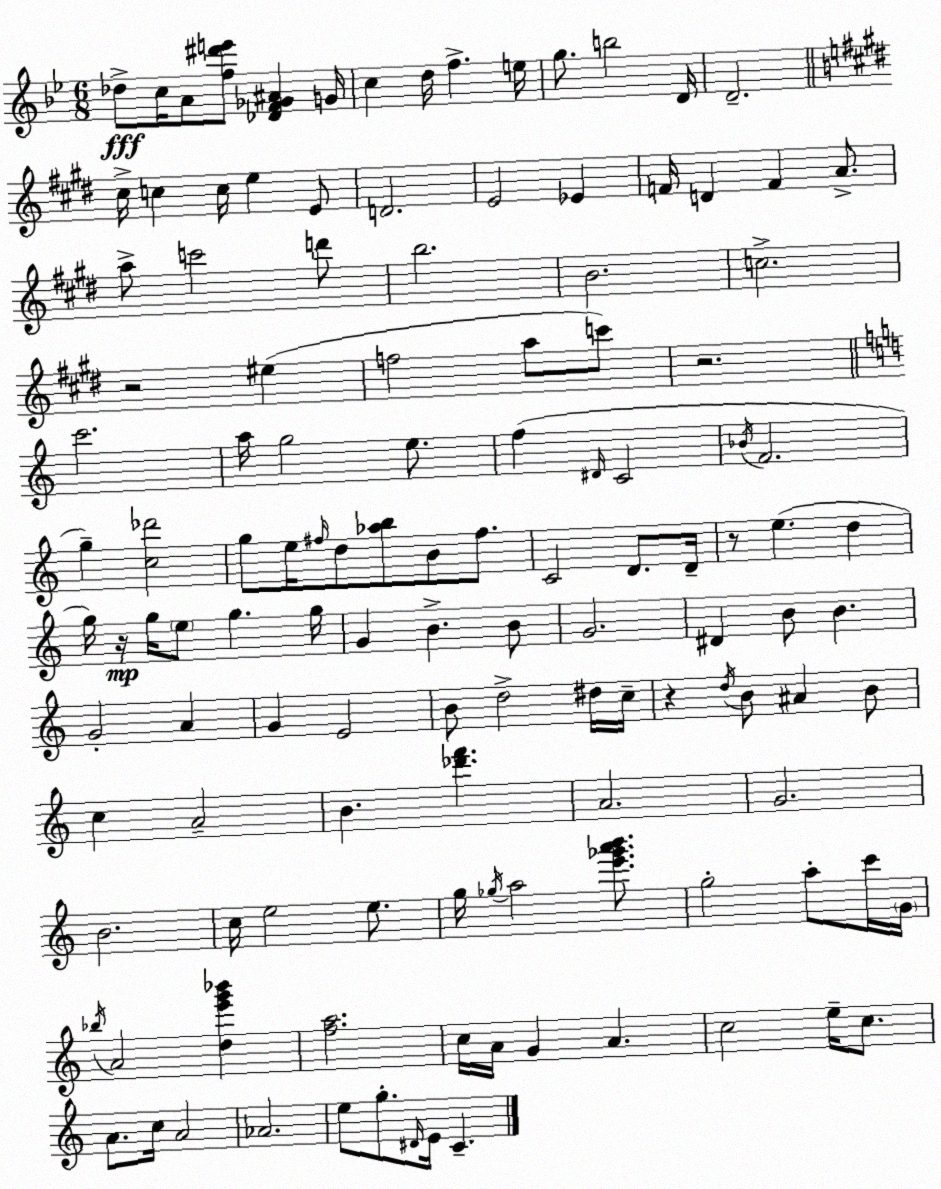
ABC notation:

X:1
T:
M:6/8
L:1/8
K:Bb
!fff!!accent!_d c/2 A [f^d'=e'] [_DF_G^A]2 =G/2 | c2 d/2 !accent!f3 =e/2 | g3/2 =b4 D/2 | !tenuto!D6 ||
K:E
!accent!c/2 =c2 =c/2 e2 E | =D6 | E4 _E2 | =F/2 =D2 =F2 !accent!A3/2 |
!accent!a =c'4 =d' | b6 | B6 | !accent!=c6 |
z4 (^e2 | =f4 a =c') | z6 ||
K:Am
c'6 | a/2 g4 e3/2 | (f2 {^D/2} C4 | {/_B/2} F6 |
!tenuto!g2) [c_d']4 | g e/2 {^f/2} d [_ab] B ^f3/2 | C4 D3/2 !tenuto!D/2 | z (e3 d2 |
g/2) !mp!z/2 g/2 e g3 g/2 | G2 !accent!B3 B | G6 | ^D2 B B3 |
.G4 A2 | G2 E4 | B !accent!d4 ^d/2 !tenuto!c/2 | z2 {/d/2} B ^A2 B |
c2 !tenuto!A4 | B3 [_d'f']3 | A6 | G6 |
B6 | c/2 e4 e3/2 | g/2 {/_g/2} a4 [e'_g'a'b']3/2 | .g4 .a c'/2 G/2 |
{/_b/2} A4 [de'g'_b']2 | [fa]6 | c/2 A/2 G2 A3 | c4 !tenuto!e/2 c3/2 |
A3/2 c/2 A4 | _A6 | e .g3/2 {^D/2} E/2 !tenuto!C3 |]